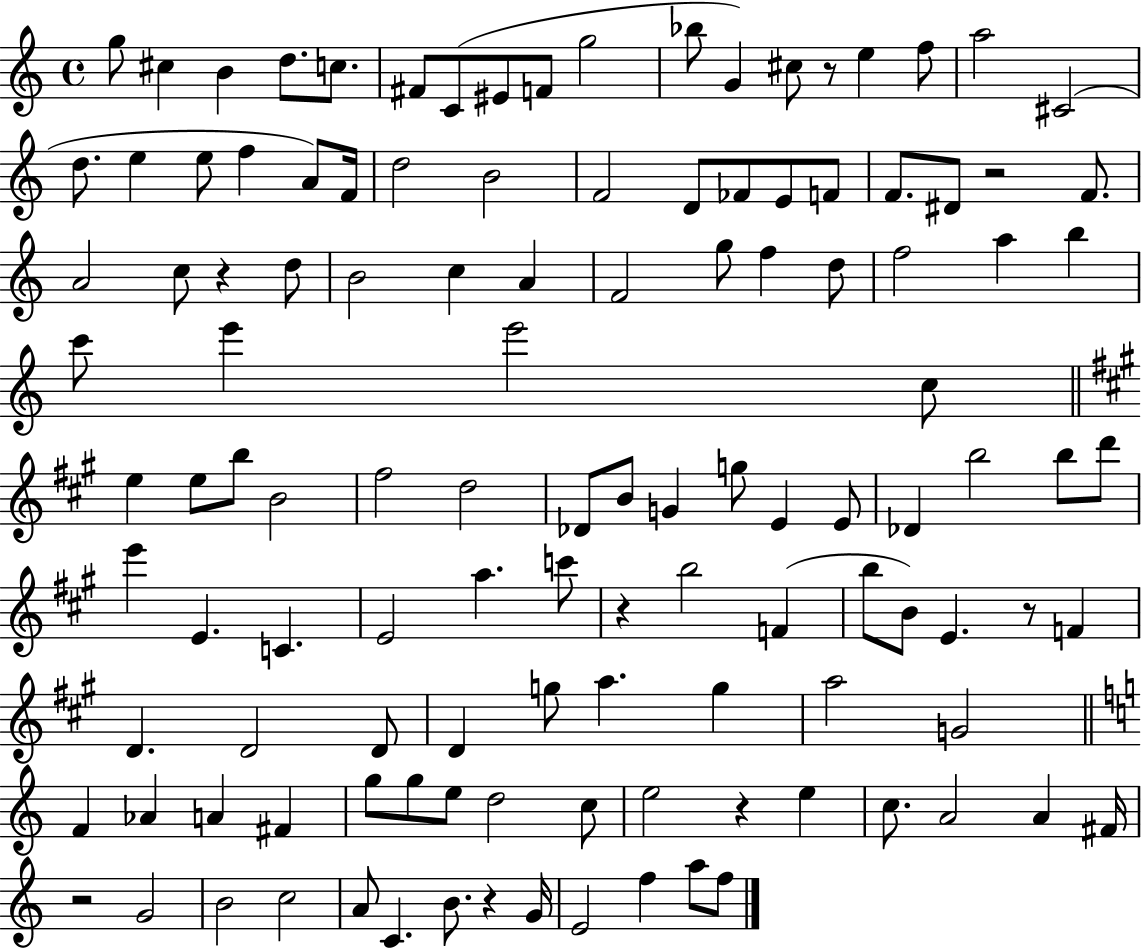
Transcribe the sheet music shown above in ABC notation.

X:1
T:
M:C
L:1/8
K:C
g ^c2 B2 d3/2 =c3/2 | ^F (C ^E =F g4 | _b G2) ^c z e2 f | a4 (^C4 |
d3/2 e2 e f2 A) F/2 | d4 B4 | F4 D _F E =F | F3/2 ^D z4 F3/2 |
A4 c z2 d | B4 c2 A2 | F4 g f2 d | f4 a2 b2 |
c' e'2 e'4 c ||
K:A
e2 e b B4 | f4 d4 | _D B =G2 =g E2 E | _D2 b4 b =d' |
e'2 E3 =C3 | E4 a3 =c' | z2 b4 (=F2 | b B) E3 z =F2 |
D3 D4 D | D2 =g a3 =g2 | a4 =G4 ||
K:Am
F2 _A2 =A2 ^F2 | g g e d4 c | e4 z2 e2 | c3/2 A4 A2 ^F/2 |
z4 G4 | B4 c4 | A C3 B3/2 z2 G/2 | E4 f2 a f |]